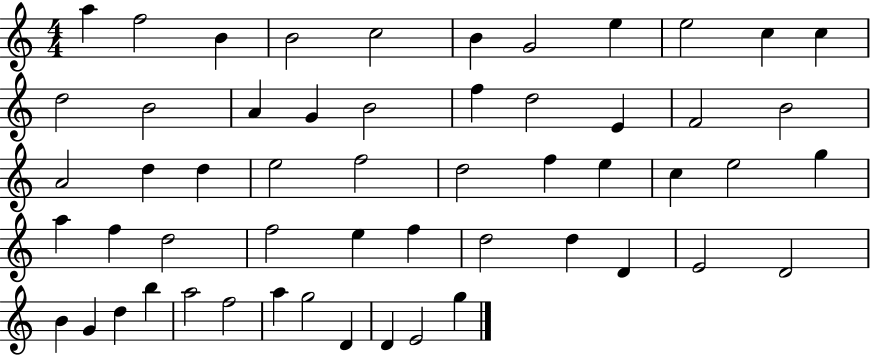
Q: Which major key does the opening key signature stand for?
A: C major